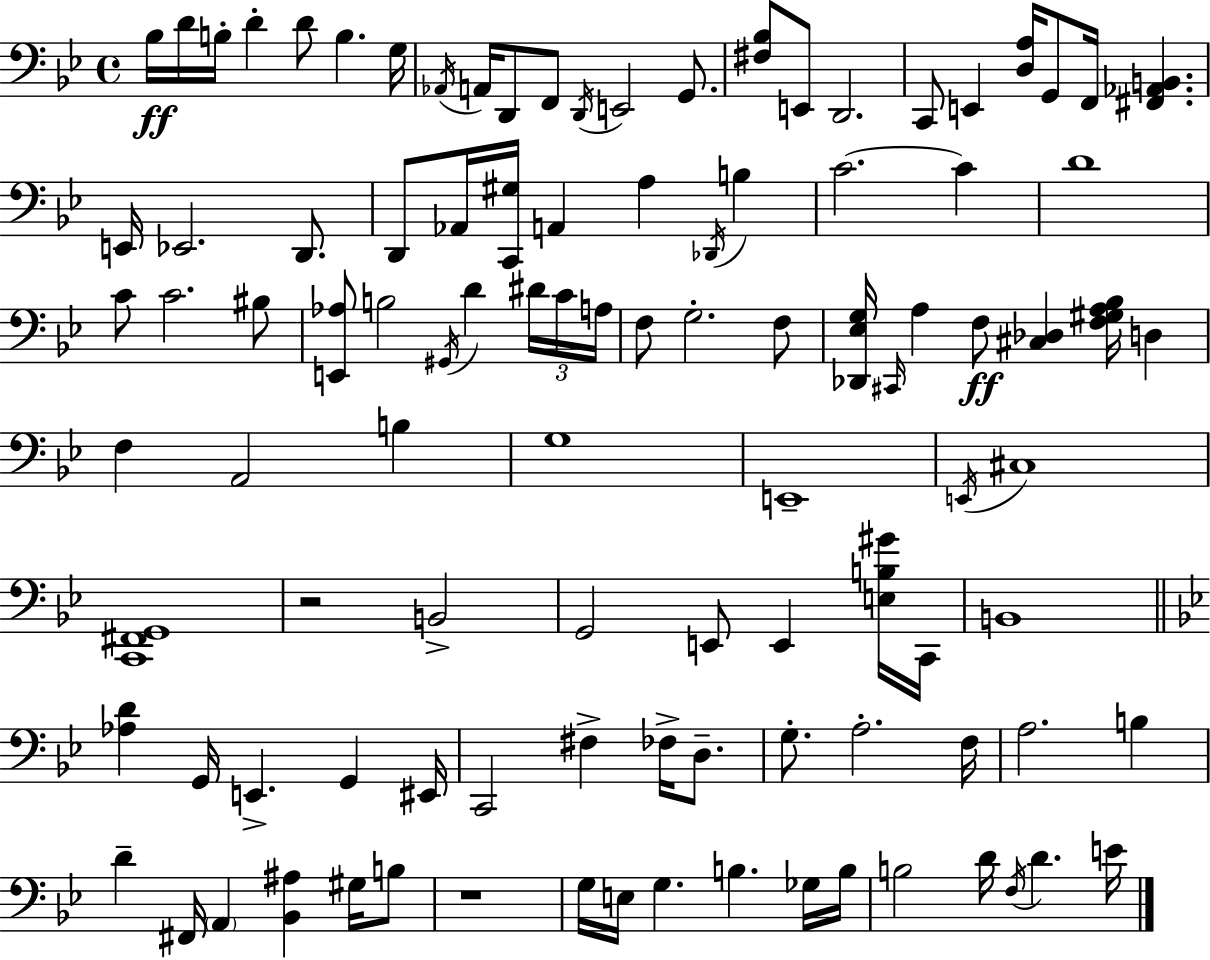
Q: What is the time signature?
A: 4/4